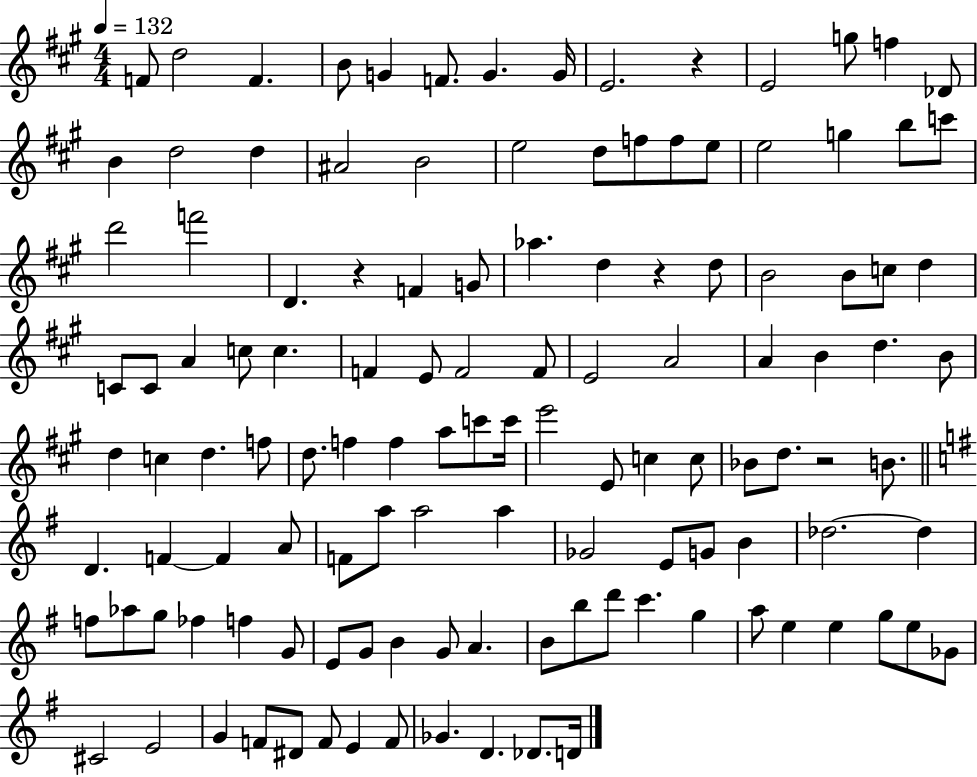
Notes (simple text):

F4/e D5/h F4/q. B4/e G4/q F4/e. G4/q. G4/s E4/h. R/q E4/h G5/e F5/q Db4/e B4/q D5/h D5/q A#4/h B4/h E5/h D5/e F5/e F5/e E5/e E5/h G5/q B5/e C6/e D6/h F6/h D4/q. R/q F4/q G4/e Ab5/q. D5/q R/q D5/e B4/h B4/e C5/e D5/q C4/e C4/e A4/q C5/e C5/q. F4/q E4/e F4/h F4/e E4/h A4/h A4/q B4/q D5/q. B4/e D5/q C5/q D5/q. F5/e D5/e. F5/q F5/q A5/e C6/e C6/s E6/h E4/e C5/q C5/e Bb4/e D5/e. R/h B4/e. D4/q. F4/q F4/q A4/e F4/e A5/e A5/h A5/q Gb4/h E4/e G4/e B4/q Db5/h. Db5/q F5/e Ab5/e G5/e Fb5/q F5/q G4/e E4/e G4/e B4/q G4/e A4/q. B4/e B5/e D6/e C6/q. G5/q A5/e E5/q E5/q G5/e E5/e Gb4/e C#4/h E4/h G4/q F4/e D#4/e F4/e E4/q F4/e Gb4/q. D4/q. Db4/e. D4/s